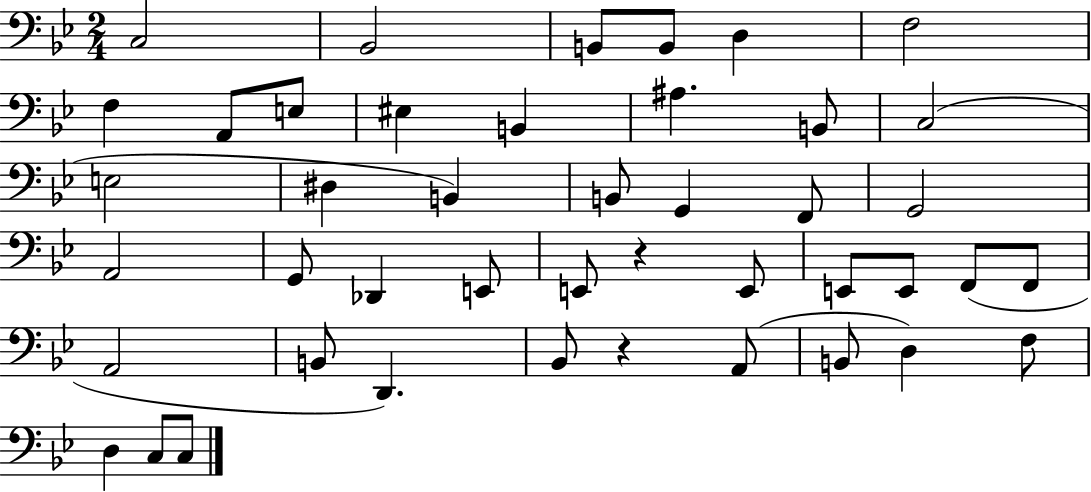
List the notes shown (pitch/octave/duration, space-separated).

C3/h Bb2/h B2/e B2/e D3/q F3/h F3/q A2/e E3/e E#3/q B2/q A#3/q. B2/e C3/h E3/h D#3/q B2/q B2/e G2/q F2/e G2/h A2/h G2/e Db2/q E2/e E2/e R/q E2/e E2/e E2/e F2/e F2/e A2/h B2/e D2/q. Bb2/e R/q A2/e B2/e D3/q F3/e D3/q C3/e C3/e